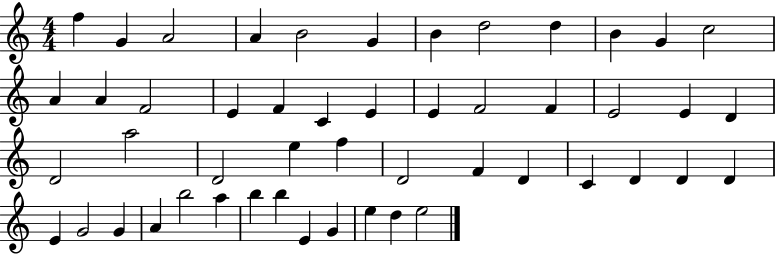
{
  \clef treble
  \numericTimeSignature
  \time 4/4
  \key c \major
  f''4 g'4 a'2 | a'4 b'2 g'4 | b'4 d''2 d''4 | b'4 g'4 c''2 | \break a'4 a'4 f'2 | e'4 f'4 c'4 e'4 | e'4 f'2 f'4 | e'2 e'4 d'4 | \break d'2 a''2 | d'2 e''4 f''4 | d'2 f'4 d'4 | c'4 d'4 d'4 d'4 | \break e'4 g'2 g'4 | a'4 b''2 a''4 | b''4 b''4 e'4 g'4 | e''4 d''4 e''2 | \break \bar "|."
}